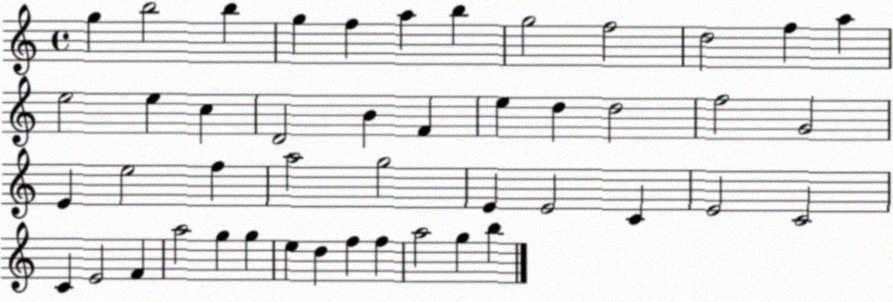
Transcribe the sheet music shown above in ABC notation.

X:1
T:
M:C
L:1/8
K:C
g2 b4 b2 | g2 f2 a2 b2 | g4 f4 | d4 f2 a2 |
e4 e2 c2 | D4 B2 F2 | e2 d2 d4 | f4 G4 |
E2 e4 f2 | a4 g4 | E2 E4 C2 | E4 C4 |
C2 E4 F2 | a4 g2 g2 | e2 d2 f2 f2 | a4 g2 b2 |]